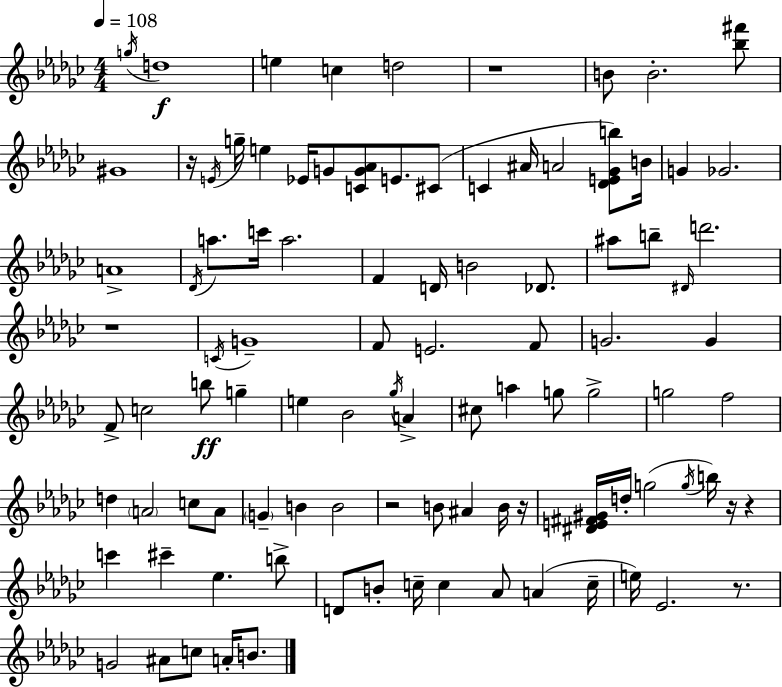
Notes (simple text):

{G5/s} D5/w E5/q C5/q D5/h R/w B4/e B4/h. [Bb5,F#6]/e G#4/w R/s {E4/s} G5/s E5/q Eb4/s G4/e [C4,G4,Ab4]/e E4/e. C#4/e C4/q A#4/s A4/h [Db4,E4,Gb4,B5]/e B4/s G4/q Gb4/h. A4/w {Db4/s} A5/e. C6/s A5/h. F4/q D4/s B4/h Db4/e. A#5/e B5/e {D#4/s} D6/h. R/w {C4/s} G4/w F4/e E4/h. F4/e G4/h. G4/q F4/e C5/h B5/e G5/q E5/q Bb4/h {Gb5/s} A4/q C#5/e A5/q G5/e G5/h G5/h F5/h D5/q A4/h C5/e A4/e G4/q B4/q B4/h R/h B4/e A#4/q B4/s R/s [D#4,E4,F#4,G#4]/s D5/s G5/h {G5/s} B5/s R/s R/q C6/q C#6/q Eb5/q. B5/e D4/e B4/e C5/s C5/q Ab4/e A4/q C5/s E5/s Eb4/h. R/e. G4/h A#4/e C5/e A4/s B4/e.